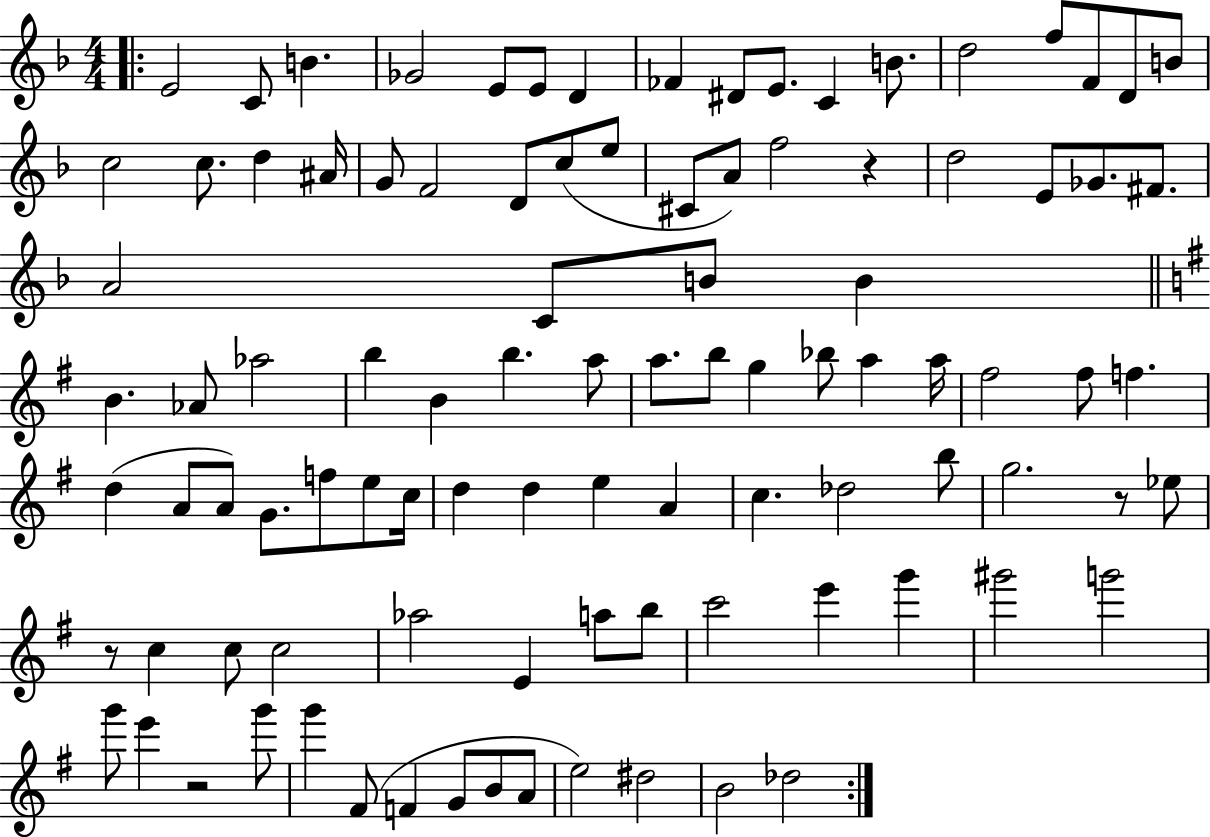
E4/h C4/e B4/q. Gb4/h E4/e E4/e D4/q Fb4/q D#4/e E4/e. C4/q B4/e. D5/h F5/e F4/e D4/e B4/e C5/h C5/e. D5/q A#4/s G4/e F4/h D4/e C5/e E5/e C#4/e A4/e F5/h R/q D5/h E4/e Gb4/e. F#4/e. A4/h C4/e B4/e B4/q B4/q. Ab4/e Ab5/h B5/q B4/q B5/q. A5/e A5/e. B5/e G5/q Bb5/e A5/q A5/s F#5/h F#5/e F5/q. D5/q A4/e A4/e G4/e. F5/e E5/e C5/s D5/q D5/q E5/q A4/q C5/q. Db5/h B5/e G5/h. R/e Eb5/e R/e C5/q C5/e C5/h Ab5/h E4/q A5/e B5/e C6/h E6/q G6/q G#6/h G6/h G6/e E6/q R/h G6/e G6/q F#4/e F4/q G4/e B4/e A4/e E5/h D#5/h B4/h Db5/h